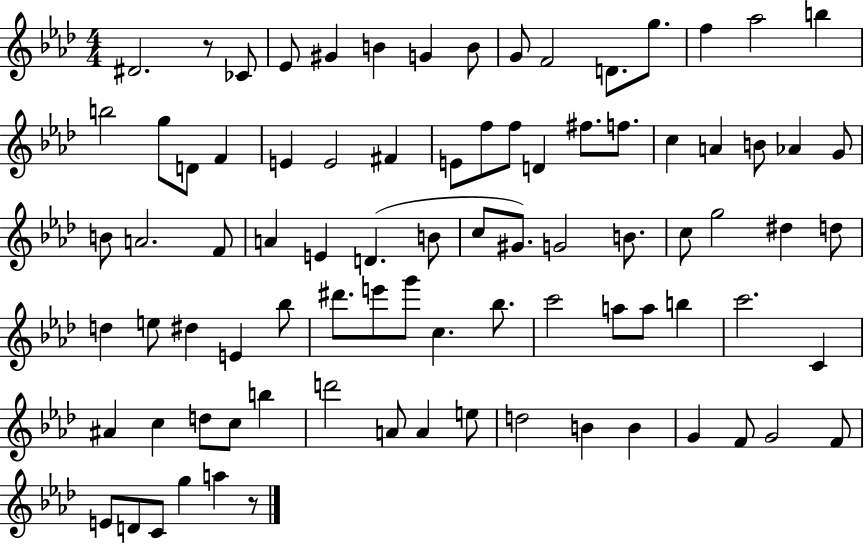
D#4/h. R/e Cb4/e Eb4/e G#4/q B4/q G4/q B4/e G4/e F4/h D4/e. G5/e. F5/q Ab5/h B5/q B5/h G5/e D4/e F4/q E4/q E4/h F#4/q E4/e F5/e F5/e D4/q F#5/e. F5/e. C5/q A4/q B4/e Ab4/q G4/e B4/e A4/h. F4/e A4/q E4/q D4/q. B4/e C5/e G#4/e. G4/h B4/e. C5/e G5/h D#5/q D5/e D5/q E5/e D#5/q E4/q Bb5/e D#6/e. E6/e G6/e C5/q. Bb5/e. C6/h A5/e A5/e B5/q C6/h. C4/q A#4/q C5/q D5/e C5/e B5/q D6/h A4/e A4/q E5/e D5/h B4/q B4/q G4/q F4/e G4/h F4/e E4/e D4/e C4/e G5/q A5/q R/e